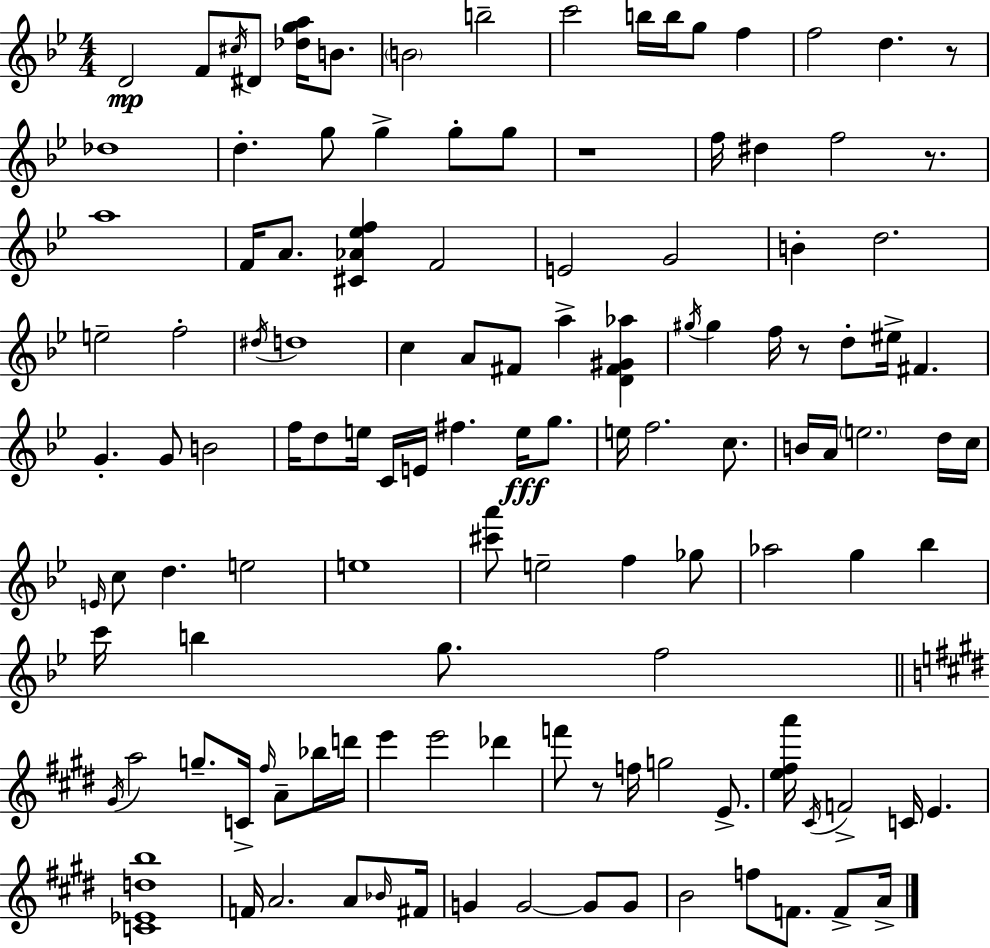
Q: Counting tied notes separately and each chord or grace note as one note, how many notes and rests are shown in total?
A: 123